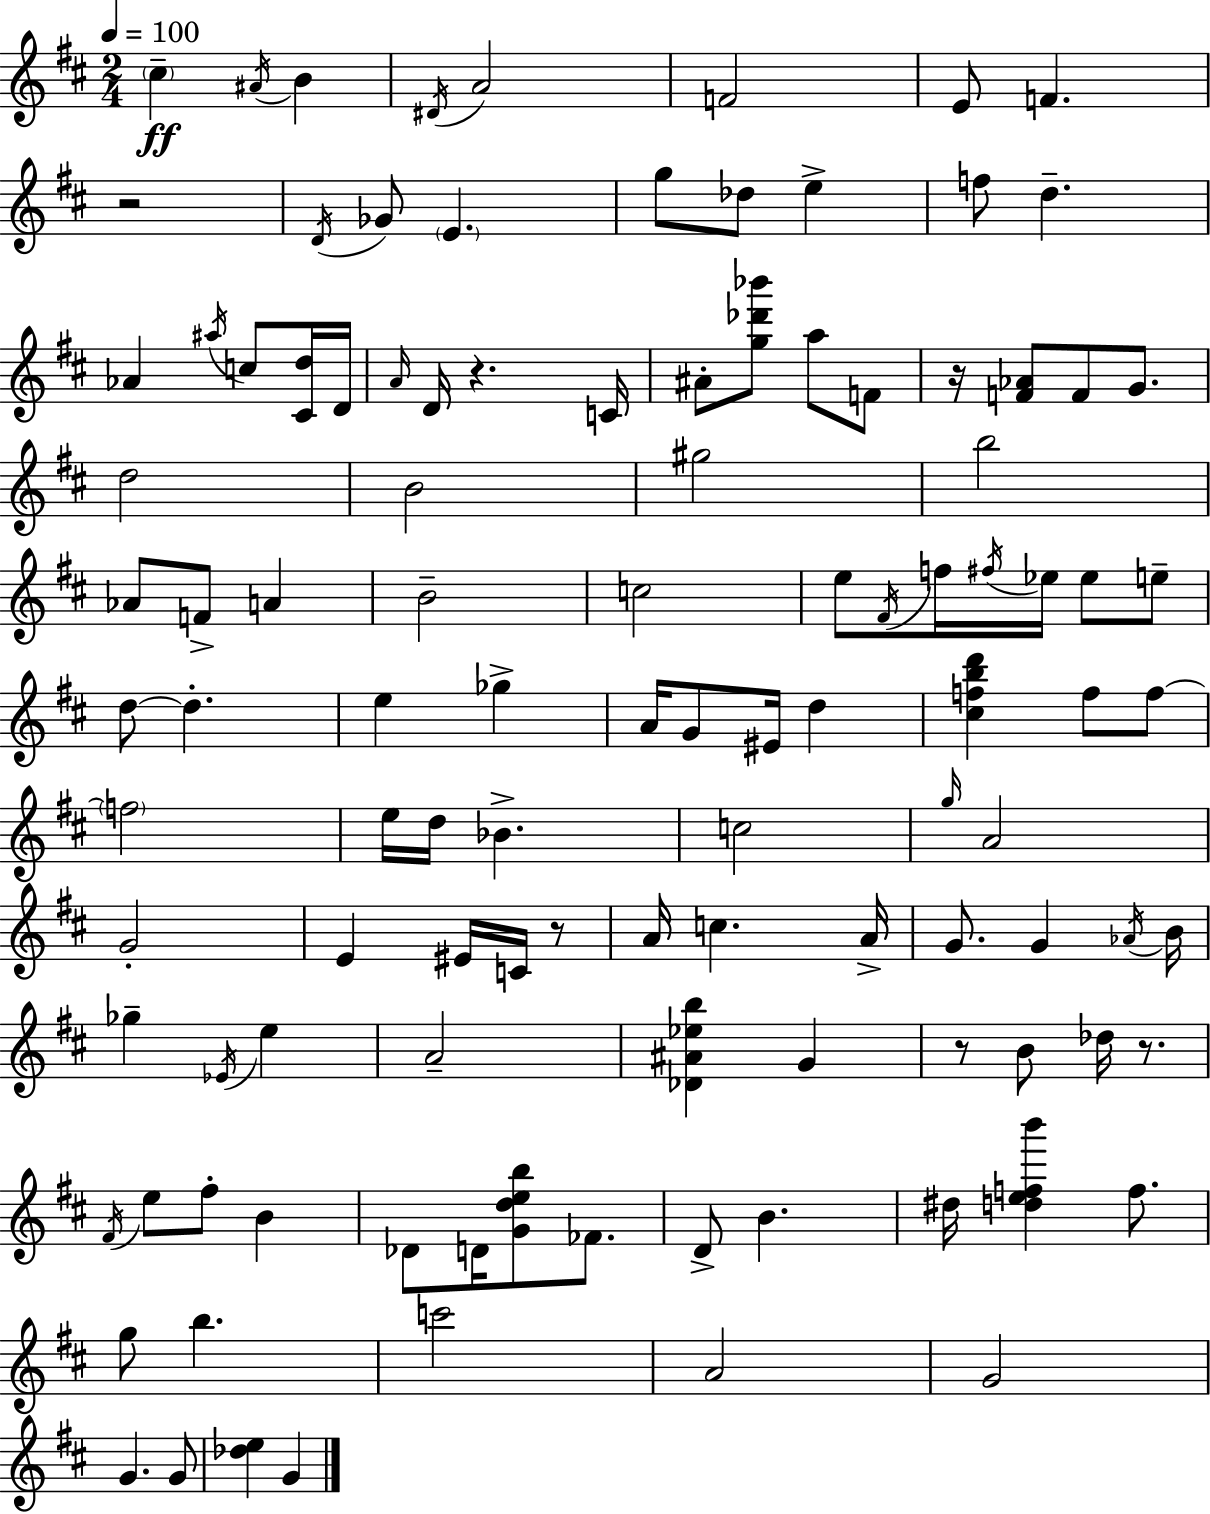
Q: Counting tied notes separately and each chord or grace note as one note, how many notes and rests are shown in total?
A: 112